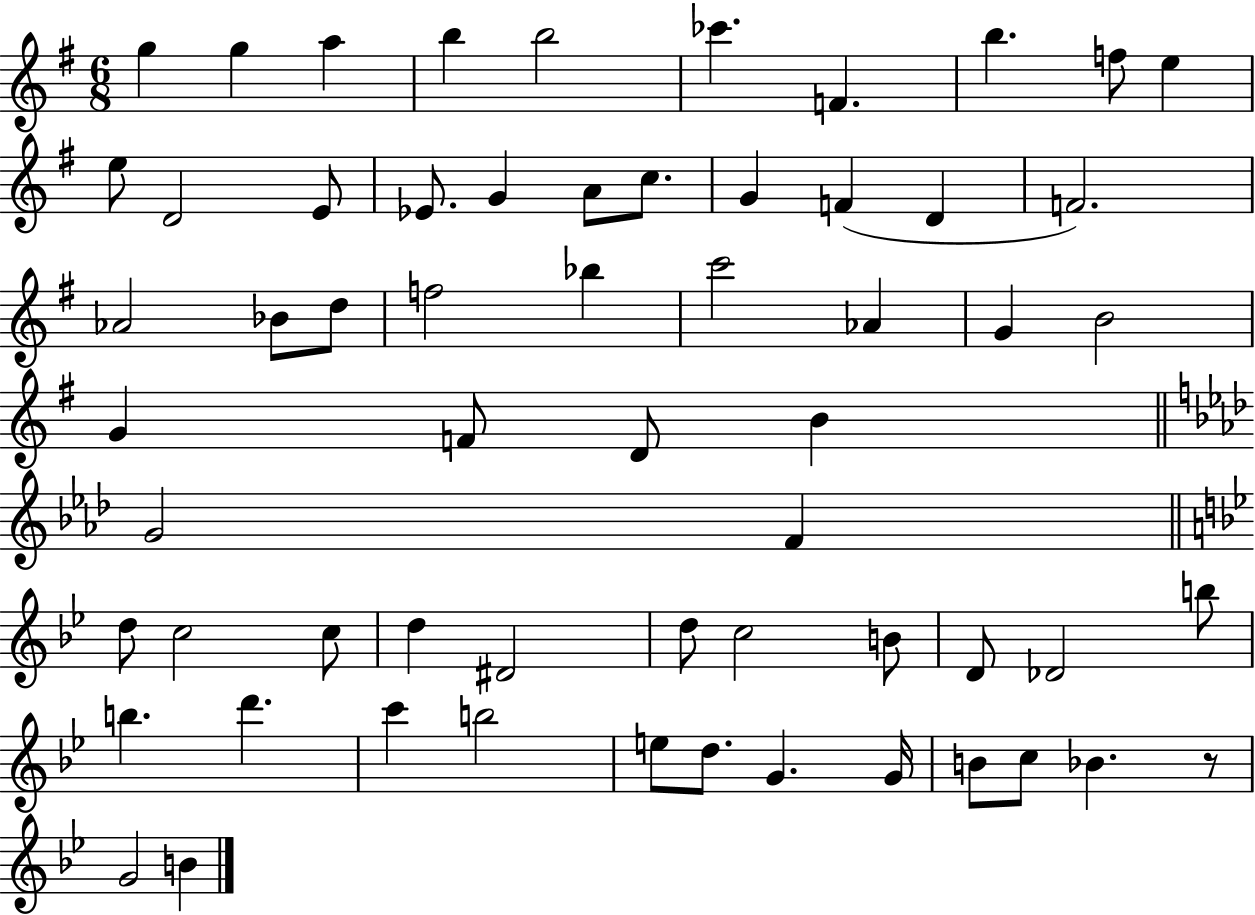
{
  \clef treble
  \numericTimeSignature
  \time 6/8
  \key g \major
  g''4 g''4 a''4 | b''4 b''2 | ces'''4. f'4. | b''4. f''8 e''4 | \break e''8 d'2 e'8 | ees'8. g'4 a'8 c''8. | g'4 f'4( d'4 | f'2.) | \break aes'2 bes'8 d''8 | f''2 bes''4 | c'''2 aes'4 | g'4 b'2 | \break g'4 f'8 d'8 b'4 | \bar "||" \break \key aes \major g'2 f'4 | \bar "||" \break \key bes \major d''8 c''2 c''8 | d''4 dis'2 | d''8 c''2 b'8 | d'8 des'2 b''8 | \break b''4. d'''4. | c'''4 b''2 | e''8 d''8. g'4. g'16 | b'8 c''8 bes'4. r8 | \break g'2 b'4 | \bar "|."
}